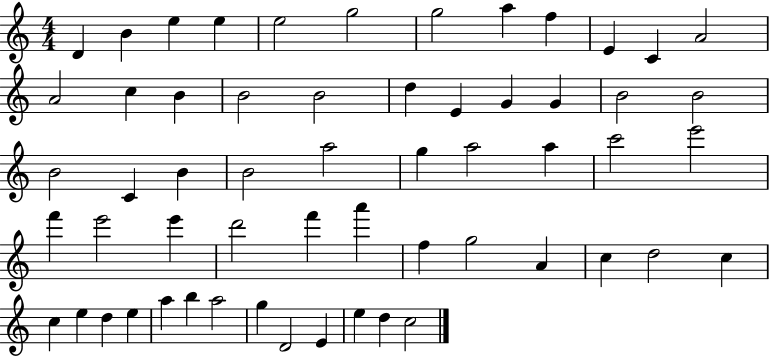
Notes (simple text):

D4/q B4/q E5/q E5/q E5/h G5/h G5/h A5/q F5/q E4/q C4/q A4/h A4/h C5/q B4/q B4/h B4/h D5/q E4/q G4/q G4/q B4/h B4/h B4/h C4/q B4/q B4/h A5/h G5/q A5/h A5/q C6/h E6/h F6/q E6/h E6/q D6/h F6/q A6/q F5/q G5/h A4/q C5/q D5/h C5/q C5/q E5/q D5/q E5/q A5/q B5/q A5/h G5/q D4/h E4/q E5/q D5/q C5/h